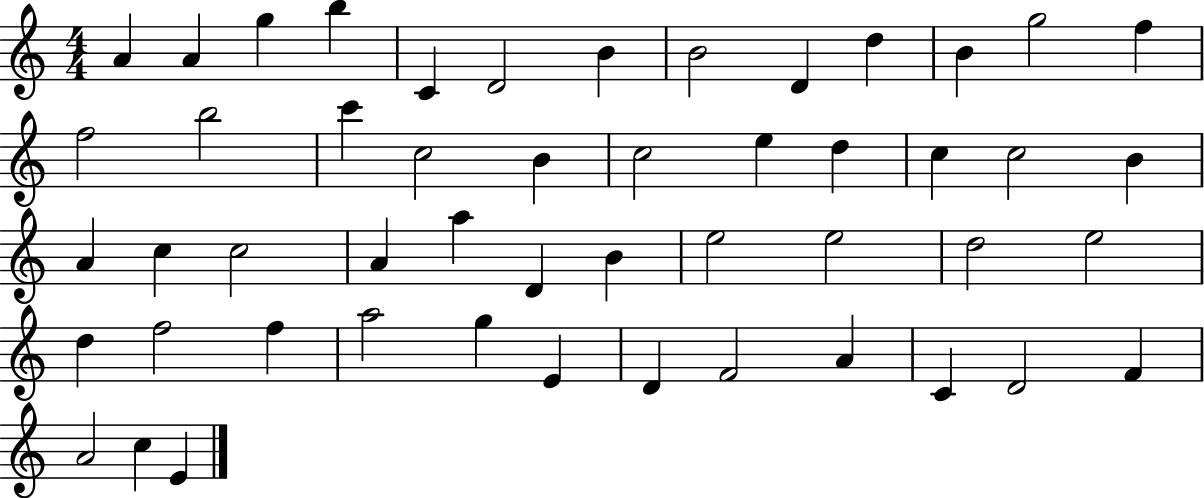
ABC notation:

X:1
T:
M:4/4
L:1/8
K:C
A2 A2 g2 b2 | C2 D4 B2 | B4 D2 d2 | B2 g4 f2 |
f4 b4 | c'2 c4 B2 | c4 e2 d2 | c2 c4 B2 |
A2 c2 c4 | A2 a2 D2 B2 | e4 e4 | d4 e4 |
d2 f4 f2 | a4 g2 E2 | D2 F4 A2 | C2 D4 F2 |
A4 c2 E2 |]